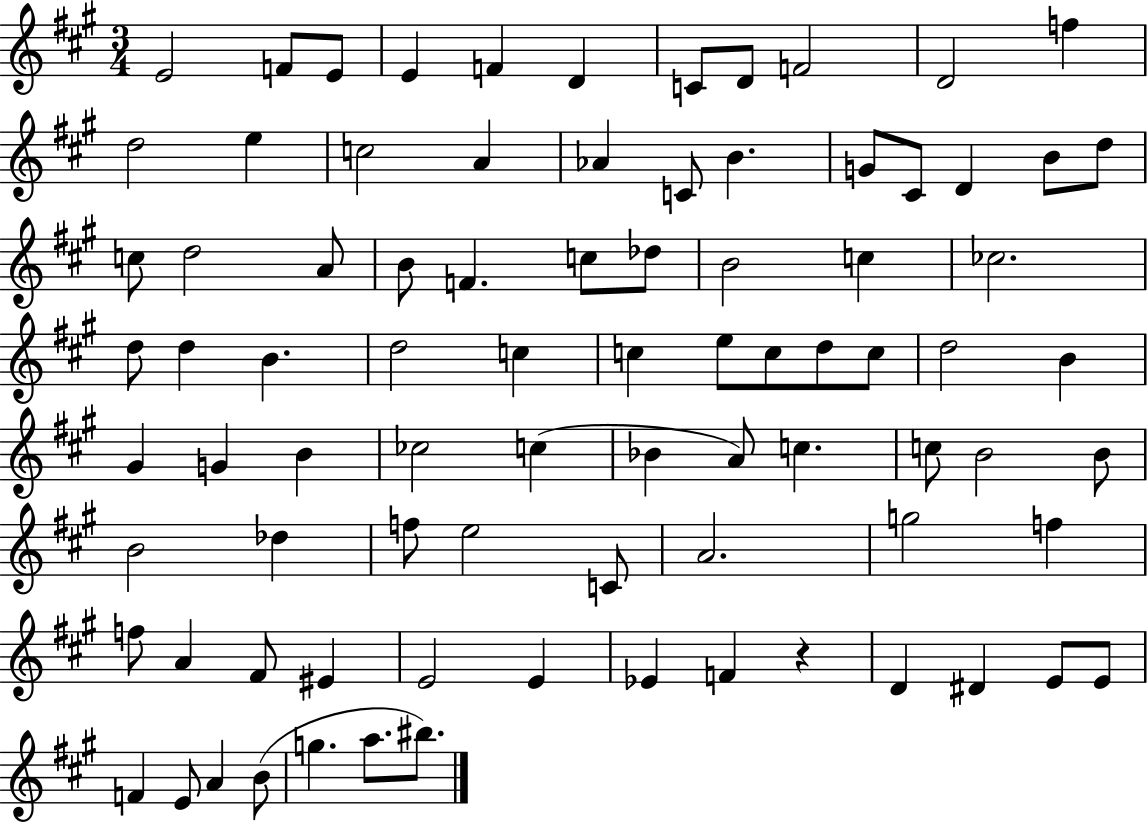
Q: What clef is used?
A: treble